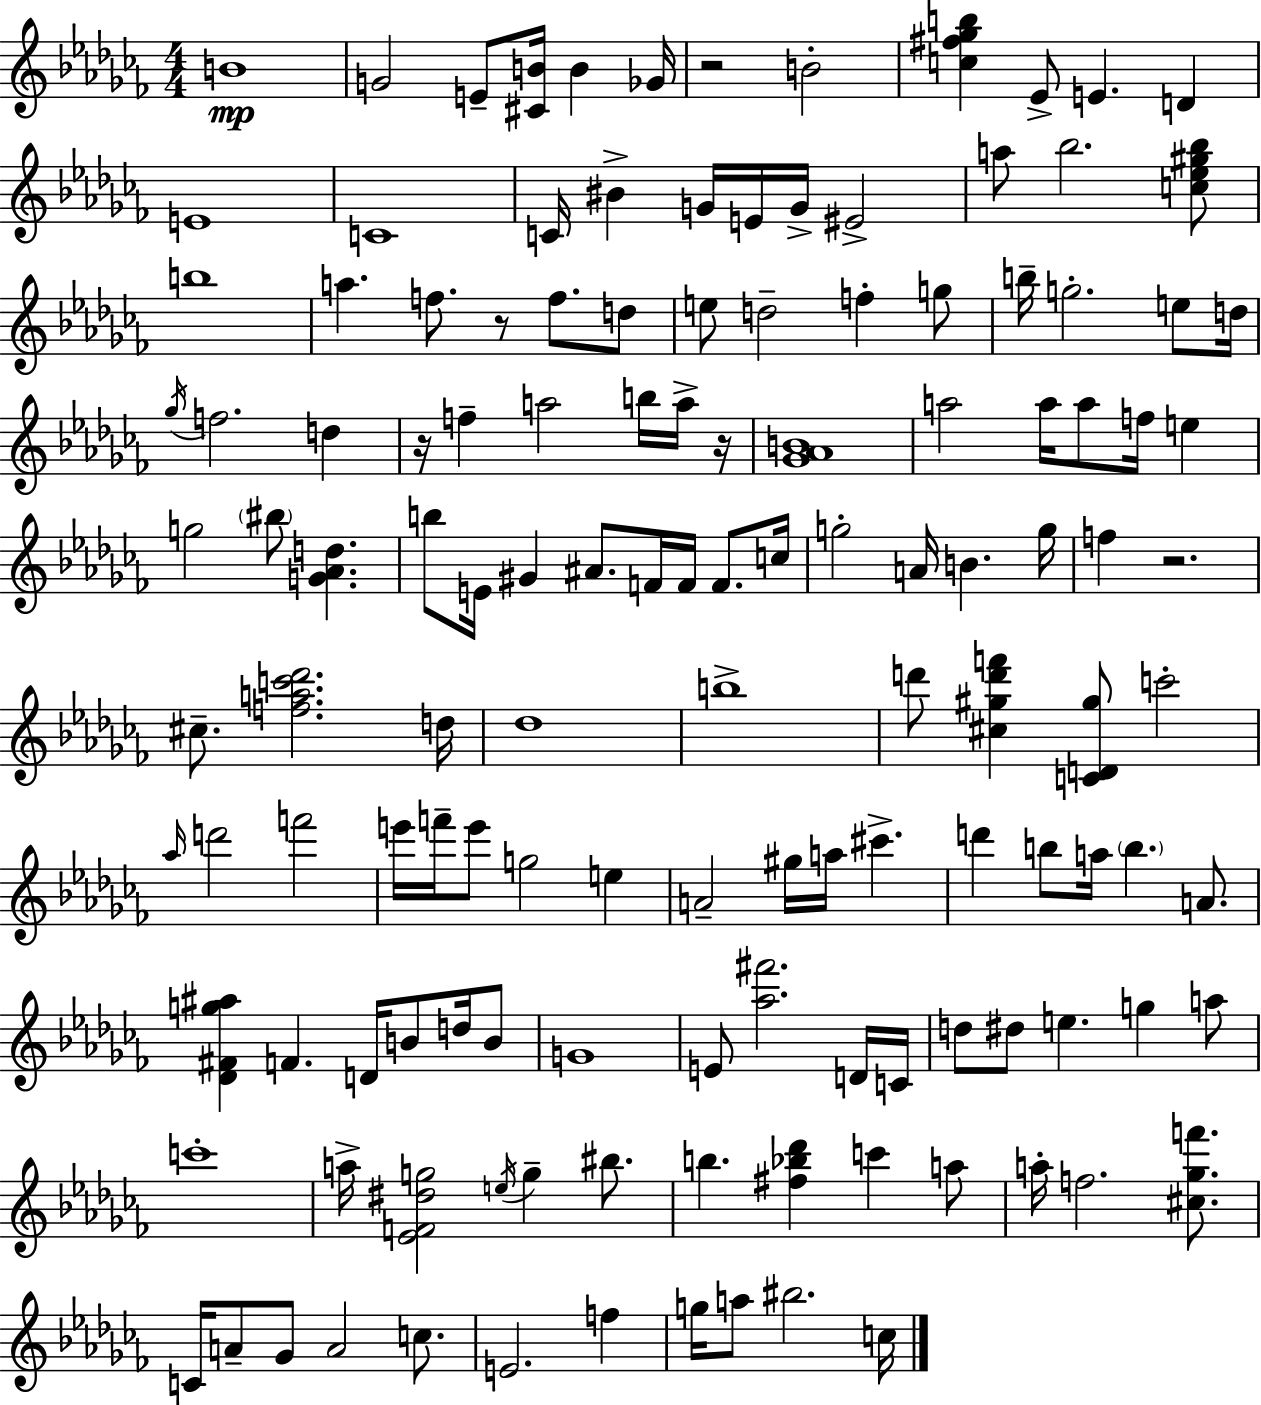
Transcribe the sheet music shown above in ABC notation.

X:1
T:
M:4/4
L:1/8
K:Abm
!mp!=B8 | =G4 !tenuto!=E [^C=B]/2 =B2 _G/2 | z4 .=B4 | [=c^fg=b]2 !accent!E =E3 =D2 |
=E8 | =C8 | =C/2 !accent!^B2 =G/2 =E/2 !accent!=G/2 !accent!^E4 | =a b6 [=ce^gb] |
=b8 | =a3 =f3/2 z =f3/2 =d | =e !tenuto!=d4 .=f2 =g | !tenuto!=b/2 .=g6 =e =d/2 |
{/g/2} =f6 =d2 | z/2 !tenuto!=f2 =a4 =b/2 !accent!=a/2 z/2 | [GA=B]8 | =a4 =a/2 =a =f/2 =e2 |
=g4 ^b [=GA=d]3 | =b =E/2 ^G2 ^A3/2 =F/2 =F/2 =F3/2 =c/2 | .=g4 =A/2 =B3 =g/2 | =f2 z6 |
!tenuto!^c3/2 [=f=a=c'd']6 =d/2 | d8 | !accent!=b8 | =d' [^c^g=d'=f']2 [=C=D^g] .=c'4 |
{a/2} =d'4 =f'4 | =e'/2 !tenuto!=f'/2 =e' =g4 =e2 | !tenuto!=A4 ^g/2 =a/2 !accent!^c'3 | =d'2 =b =a/2 =b3 =A3/2 |
[D^F=g^a]2 =F3 =D/2 =B =d/2 =B | =G8 | =E [a^f']6 =D/2 =C/2 | =d ^d =e3 =g2 =a |
.=c'8 | !accent!=a/2 [E=F^d=g]4 {/=e/2} !tenuto!=g2 ^b3/2 | =b3 [^f_bd']2 =c'2 =a | .=a/2 =f6 [^cg=f']3/2 |
=C/2 !tenuto!=A G =A4 =c3/2 | =E6 =f2 | =g/2 =a ^b6 =c/2 |]